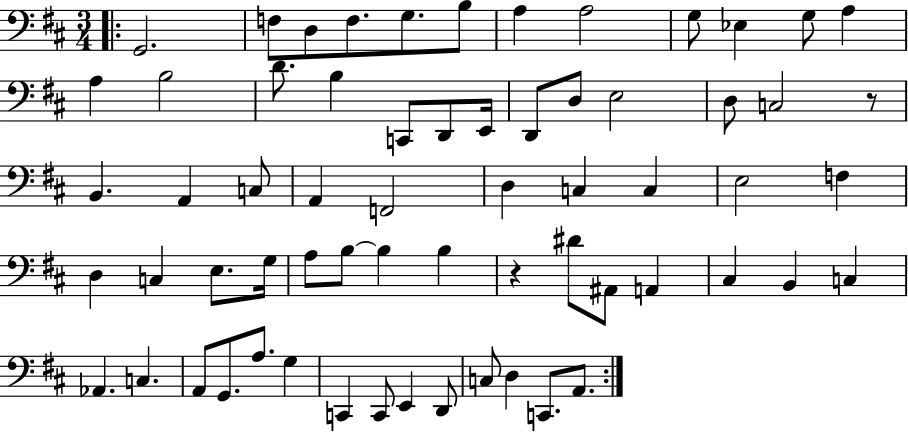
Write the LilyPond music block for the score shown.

{
  \clef bass
  \numericTimeSignature
  \time 3/4
  \key d \major
  \repeat volta 2 { \bar ".|:" g,2. | f8 d8 f8. g8. b8 | a4 a2 | g8 ees4 g8 a4 | \break a4 b2 | d'8. b4 c,8 d,8 e,16 | d,8 d8 e2 | d8 c2 r8 | \break b,4. a,4 c8 | a,4 f,2 | d4 c4 c4 | e2 f4 | \break d4 c4 e8. g16 | a8 b8~ b4 b4 | r4 dis'8 ais,8 a,4 | cis4 b,4 c4 | \break aes,4. c4. | a,8 g,8. a8. g4 | c,4 c,8 e,4 d,8 | c8 d4 c,8. a,8. | \break }
}